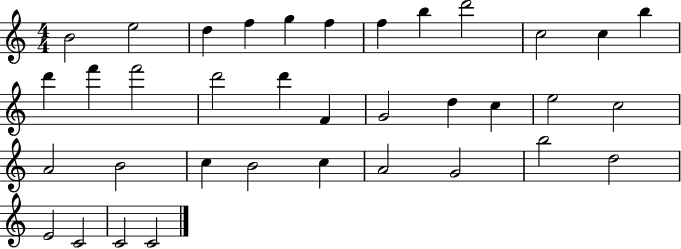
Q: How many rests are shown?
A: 0